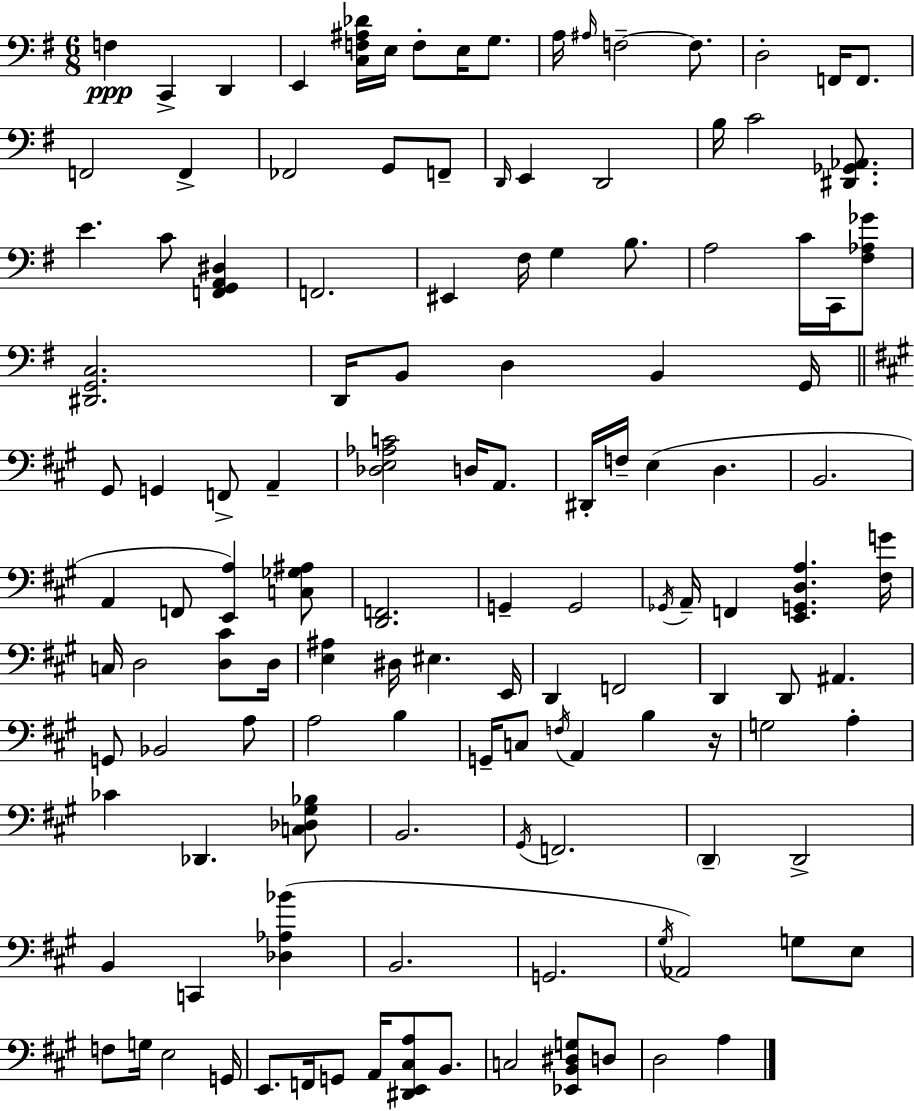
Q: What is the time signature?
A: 6/8